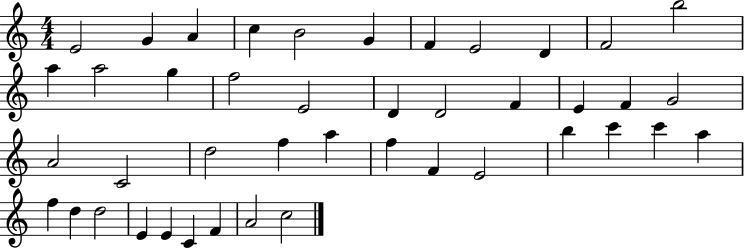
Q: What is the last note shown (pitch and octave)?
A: C5